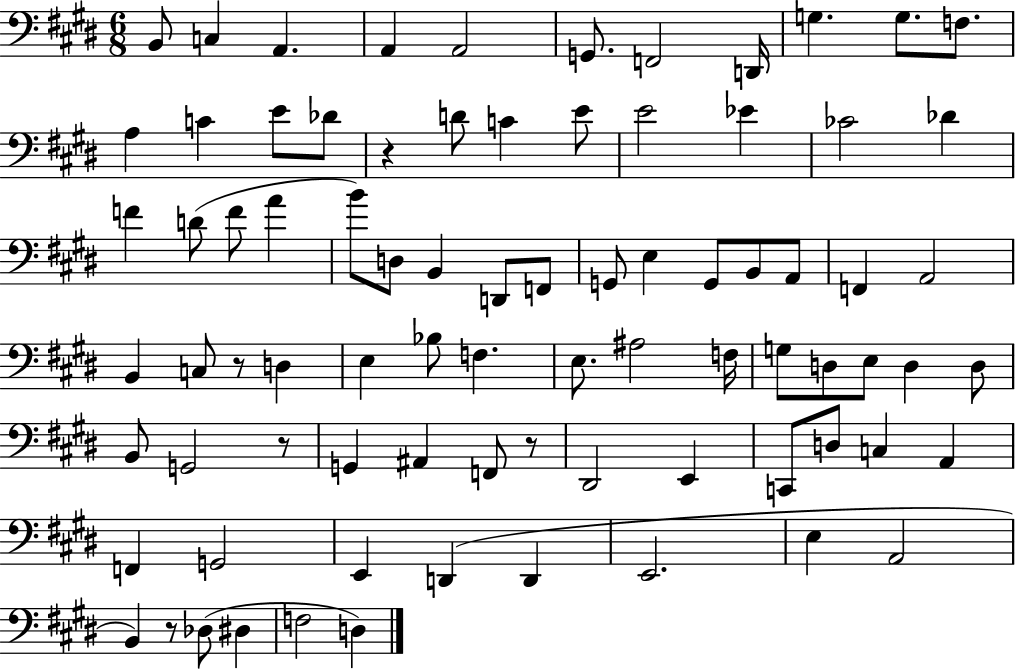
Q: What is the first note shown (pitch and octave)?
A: B2